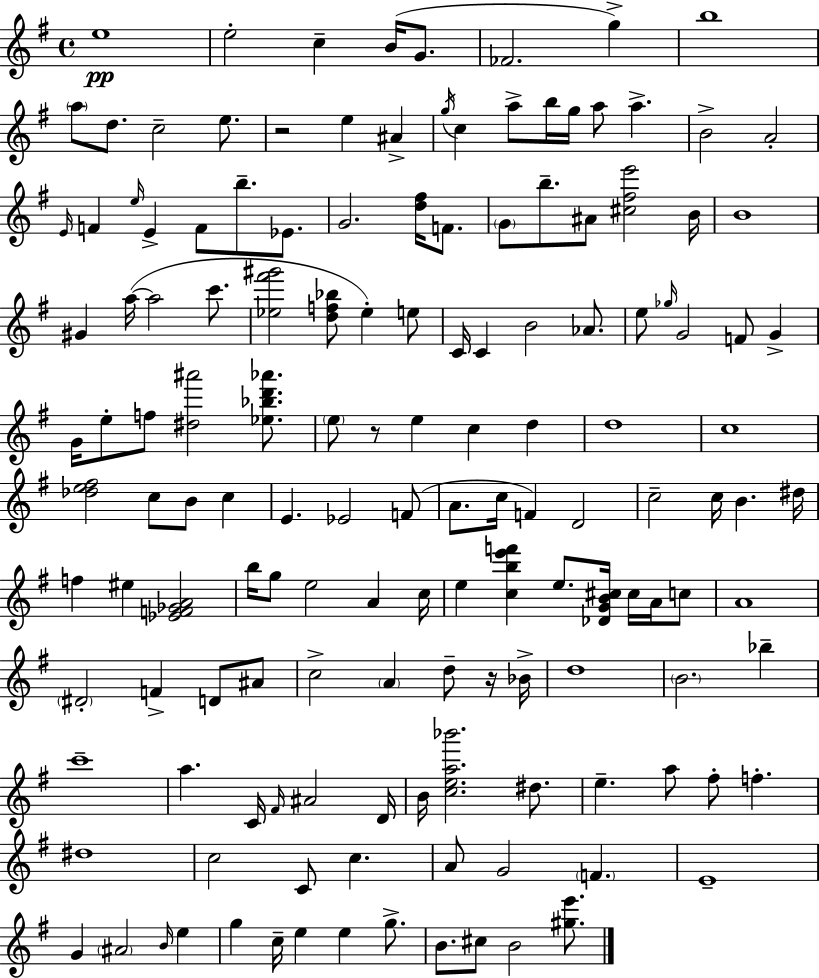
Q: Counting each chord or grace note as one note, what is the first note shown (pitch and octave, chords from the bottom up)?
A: E5